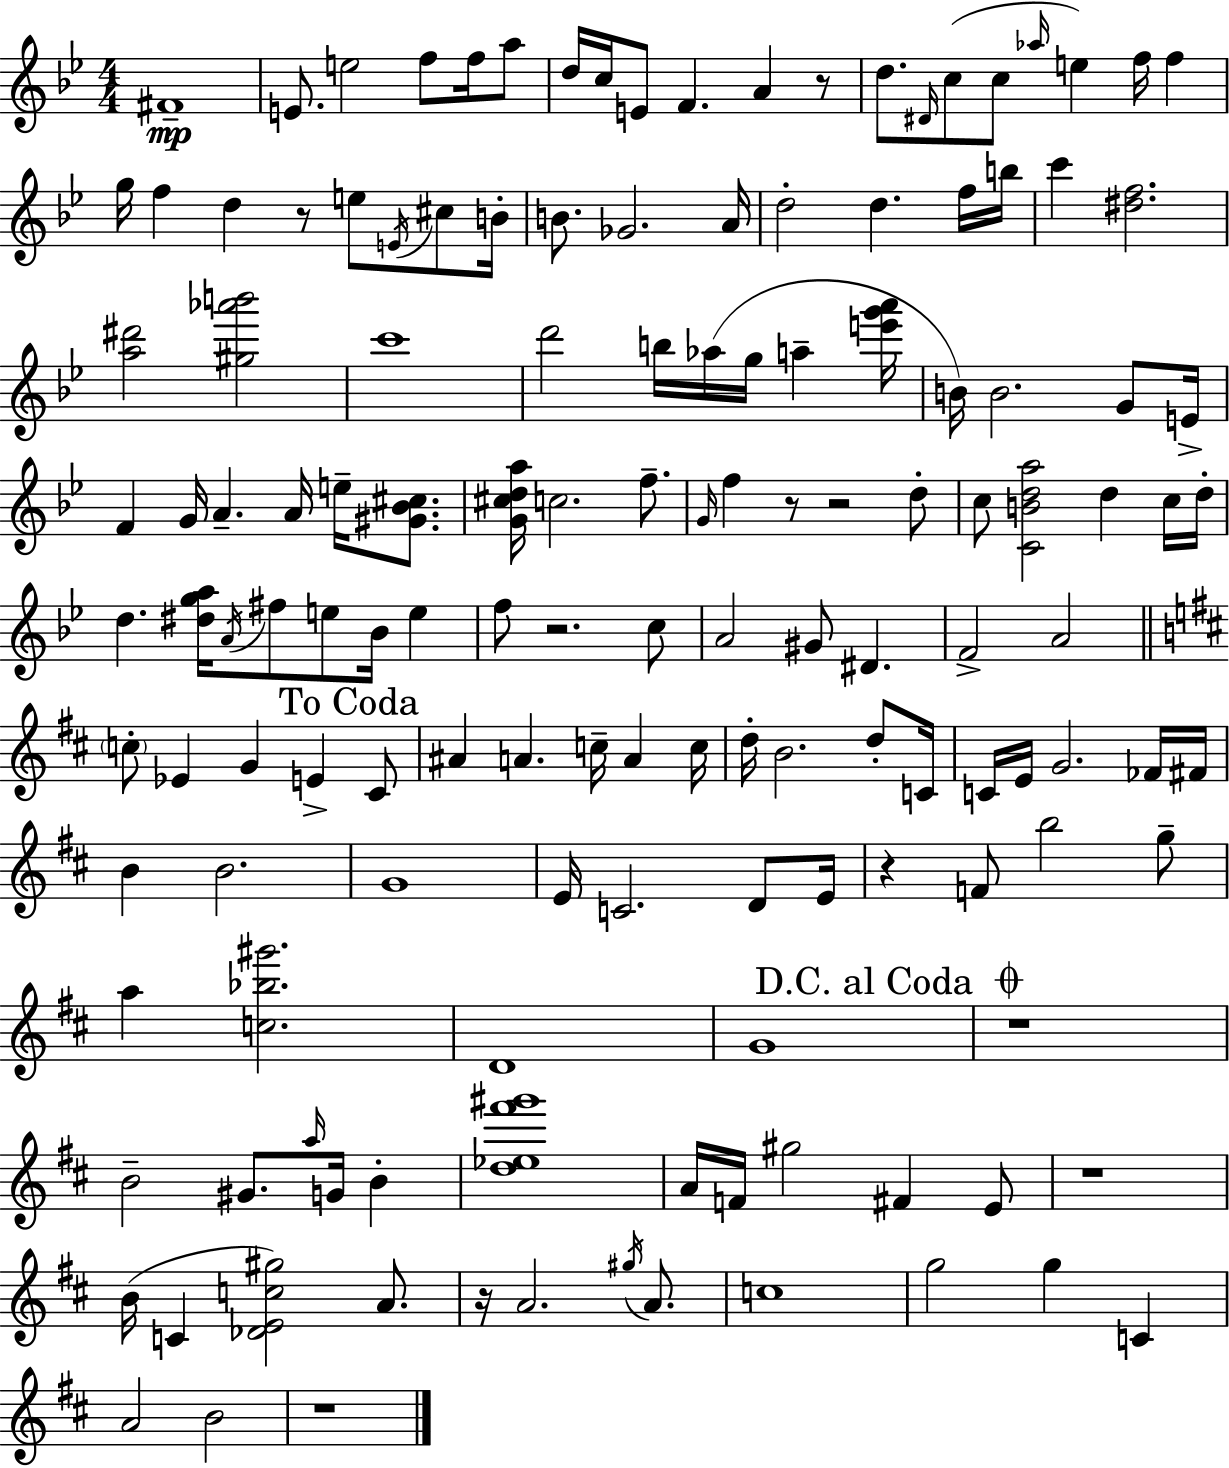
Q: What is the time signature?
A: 4/4